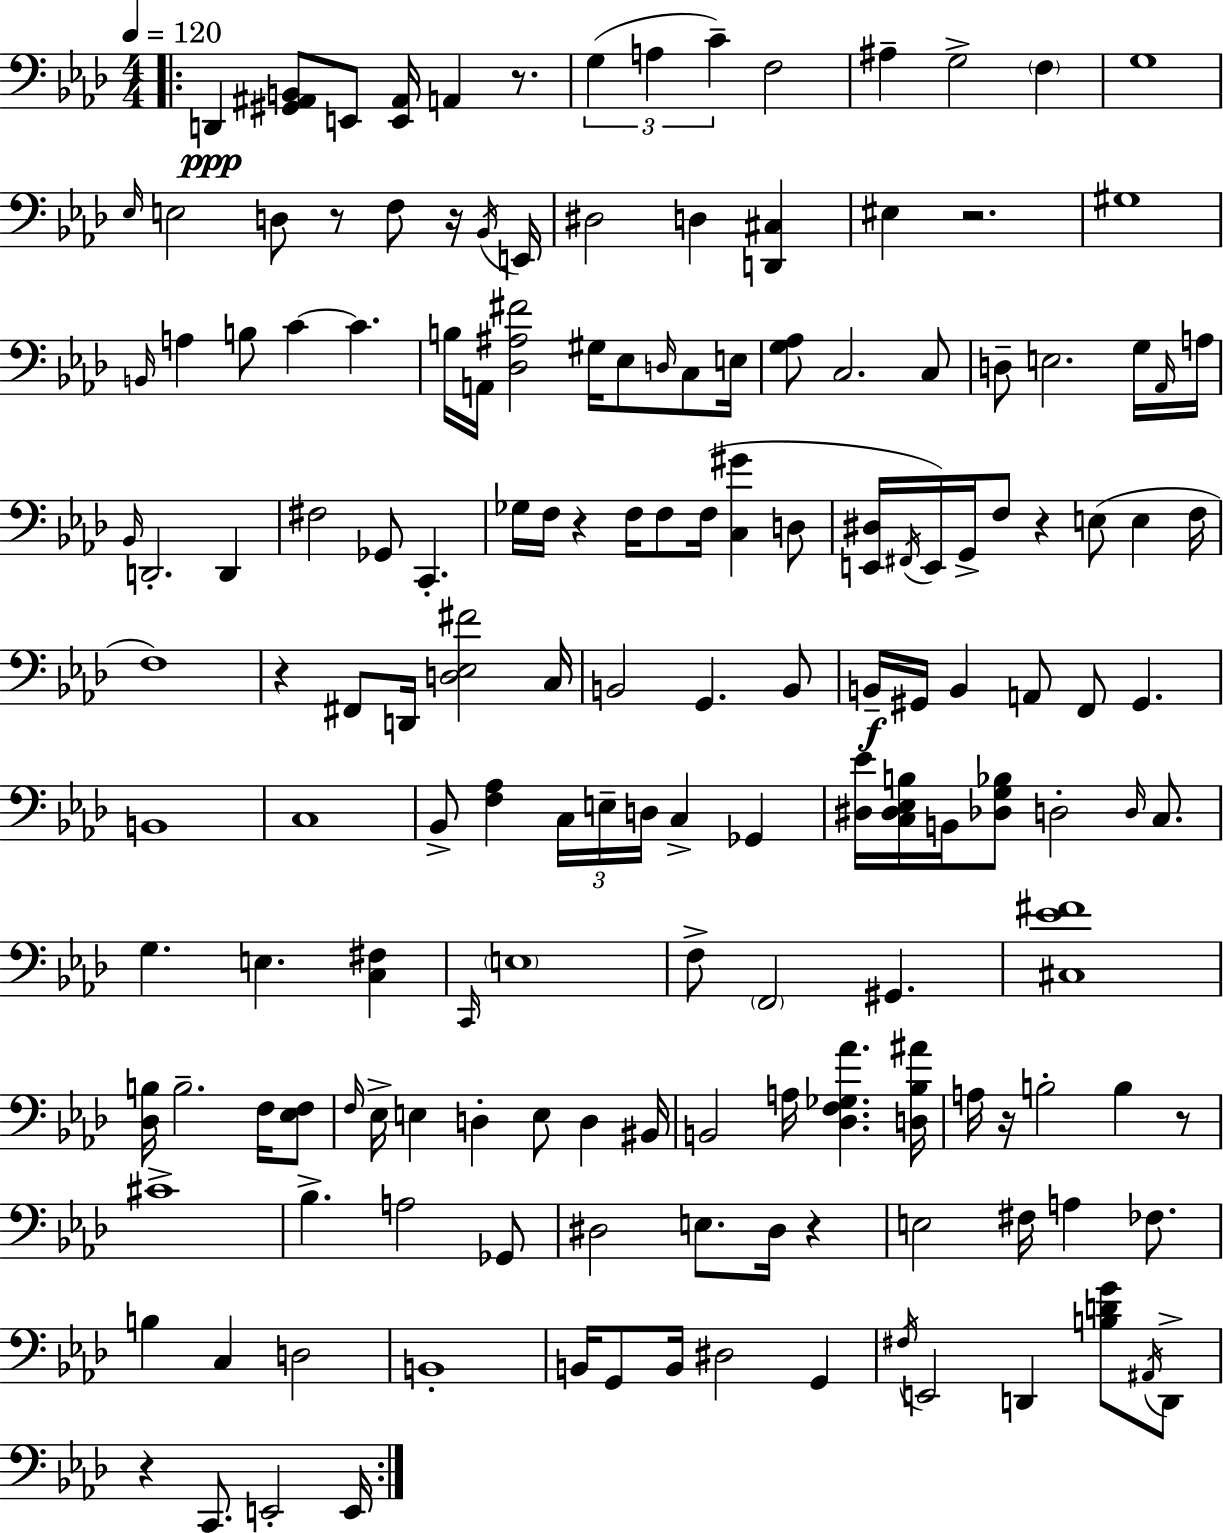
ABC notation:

X:1
T:
M:4/4
L:1/8
Q:1/4=120
K:Fm clef=bass
|: !ppp!=D,,2 [^G,,^A,,=B,,] =E,, [=E,,^A,,]/2 =A,,2 z3/2 | (3(G,2 =A,2 !tenuto!C2) F,4 | !tenuto!^A,2 !accent!G,4 F,2 | G,8 |
{E,/2} =E,4 =D, z F, z/2 {/B,,/2} =E,,/2 | ^D,4 =D,2 [=D,,^C,]2 | ^E,2 z6 | ^G,8 |
{=B,,/2} =A,2 =B, C2- C3 | =B,/2 =A,,/2 [D,^A,^F]4 ^G,/2 E, {=D,/2} C, =E,/2 | [G,A,] C,6 C, | !tenuto!=D, =E,6 G,/2 {A,,/2} =A,/2 |
{B,,/2} .=D,,6 =D,,2 | ^F,4 _G,, .C,,3 | _G,/2 F,/2 z2 F,/2 F, (F,/2 [C,^G]2 =D, | [=E,,^D,]/2 {/^F,,/2} =E,,/2) !accent!G,,/2 =F, z2 (=E, =E,2 =F,/2 |
F,8) | z2 ^F,, =D,,/2 [=D,E,^F]4 C,/2 | =B,,4 G,,3 =B,, | !f!!tenuto!=B,,/2 ^G,,/2 =B,,2 =A,, F,, ^G,,3 |
=B,,8 | C,8 | !accent!B,, [F,A,]2 (3C,/2 !tenuto!=E,/2 =D,/2 !accent!C,2 _G,,2 | [^D,E]/2 [C,^D,E,=B,]/2 =B,,/2 [_D,G,_B,] .=D,4 {=D,/2} C,3/2 |
G,3 =E,3 [C,^F,]2 | {C,,/2} =E,8 | !accent!F, F,,4 ^G,,3 | [^C,E^F]8 |
[D,=B,]/2 !tenuto!=B,6 F,/2 [E,F,] | {F,/2} !accent!E,/2 =E,2 .=D,2 =E, =D,2 ^B,,/2 | =B,,4 =A,/2 [D,F,_G,_A]3 [=D,_B,^A]/2 | =A,/2 z/2 .=B,4 =B,2 z |
!accent!^C8 | !accent!B,3 =A,4 _G,, | ^D,4 =E,3/2 ^D,/2 z2 | =E,4 ^F,/2 =A,2 _F,3/2 |
=B,2 C,2 =D,4 | .=B,,8 | =B,,/2 G,, =B,,/2 ^D,4 G,,2 | {/^F,/2} =E,,4 =D,,2 [=B,=DG] {/^A,,/2} !accent!=D,, |
z2 C,,3/2 .=E,,4 =E,,/2 :|